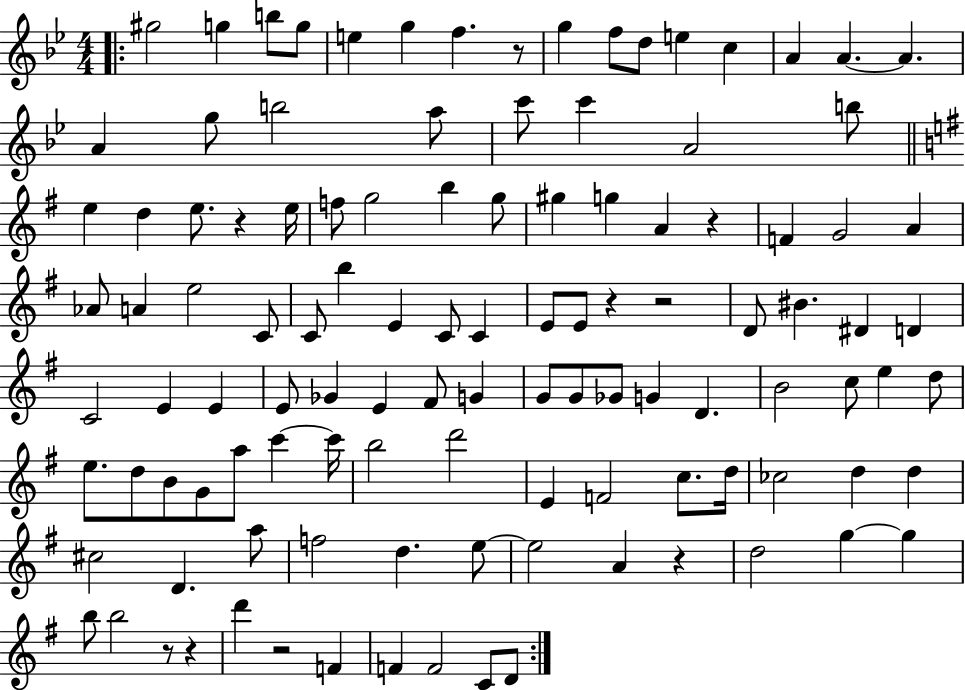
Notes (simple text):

G#5/h G5/q B5/e G5/e E5/q G5/q F5/q. R/e G5/q F5/e D5/e E5/q C5/q A4/q A4/q. A4/q. A4/q G5/e B5/h A5/e C6/e C6/q A4/h B5/e E5/q D5/q E5/e. R/q E5/s F5/e G5/h B5/q G5/e G#5/q G5/q A4/q R/q F4/q G4/h A4/q Ab4/e A4/q E5/h C4/e C4/e B5/q E4/q C4/e C4/q E4/e E4/e R/q R/h D4/e B#4/q. D#4/q D4/q C4/h E4/q E4/q E4/e Gb4/q E4/q F#4/e G4/q G4/e G4/e Gb4/e G4/q D4/q. B4/h C5/e E5/q D5/e E5/e. D5/e B4/e G4/e A5/e C6/q C6/s B5/h D6/h E4/q F4/h C5/e. D5/s Cb5/h D5/q D5/q C#5/h D4/q. A5/e F5/h D5/q. E5/e E5/h A4/q R/q D5/h G5/q G5/q B5/e B5/h R/e R/q D6/q R/h F4/q F4/q F4/h C4/e D4/e